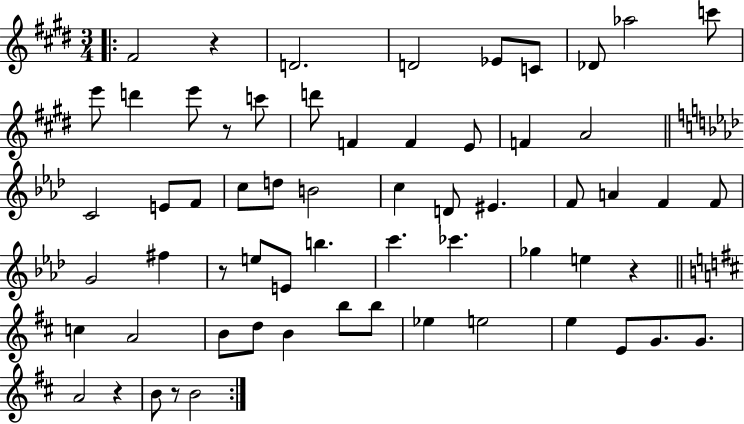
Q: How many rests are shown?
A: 6